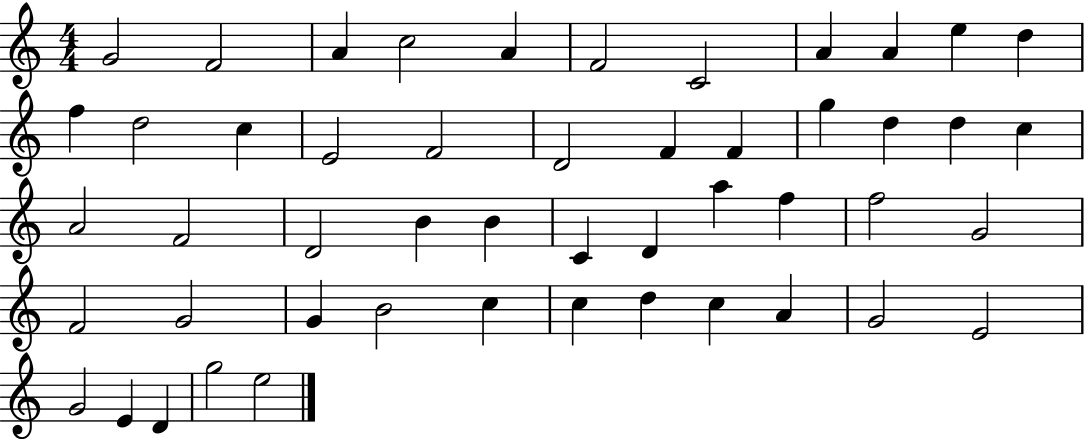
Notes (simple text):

G4/h F4/h A4/q C5/h A4/q F4/h C4/h A4/q A4/q E5/q D5/q F5/q D5/h C5/q E4/h F4/h D4/h F4/q F4/q G5/q D5/q D5/q C5/q A4/h F4/h D4/h B4/q B4/q C4/q D4/q A5/q F5/q F5/h G4/h F4/h G4/h G4/q B4/h C5/q C5/q D5/q C5/q A4/q G4/h E4/h G4/h E4/q D4/q G5/h E5/h